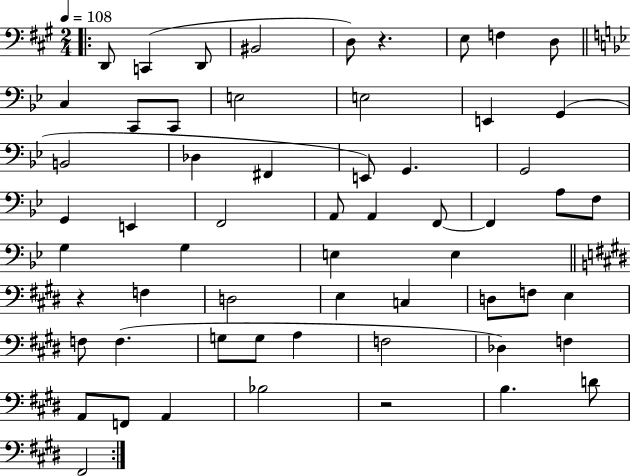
D2/e C2/q D2/e B#2/h D3/e R/q. E3/e F3/q D3/e C3/q C2/e C2/e E3/h E3/h E2/q G2/q B2/h Db3/q F#2/q E2/e G2/q. G2/h G2/q E2/q F2/h A2/e A2/q F2/e F2/q A3/e F3/e G3/q G3/q E3/q E3/q R/q F3/q D3/h E3/q C3/q D3/e F3/e E3/q F3/e F3/q. G3/e G3/e A3/q F3/h Db3/q F3/q A2/e F2/e A2/q Bb3/h R/h B3/q. D4/e F#2/h